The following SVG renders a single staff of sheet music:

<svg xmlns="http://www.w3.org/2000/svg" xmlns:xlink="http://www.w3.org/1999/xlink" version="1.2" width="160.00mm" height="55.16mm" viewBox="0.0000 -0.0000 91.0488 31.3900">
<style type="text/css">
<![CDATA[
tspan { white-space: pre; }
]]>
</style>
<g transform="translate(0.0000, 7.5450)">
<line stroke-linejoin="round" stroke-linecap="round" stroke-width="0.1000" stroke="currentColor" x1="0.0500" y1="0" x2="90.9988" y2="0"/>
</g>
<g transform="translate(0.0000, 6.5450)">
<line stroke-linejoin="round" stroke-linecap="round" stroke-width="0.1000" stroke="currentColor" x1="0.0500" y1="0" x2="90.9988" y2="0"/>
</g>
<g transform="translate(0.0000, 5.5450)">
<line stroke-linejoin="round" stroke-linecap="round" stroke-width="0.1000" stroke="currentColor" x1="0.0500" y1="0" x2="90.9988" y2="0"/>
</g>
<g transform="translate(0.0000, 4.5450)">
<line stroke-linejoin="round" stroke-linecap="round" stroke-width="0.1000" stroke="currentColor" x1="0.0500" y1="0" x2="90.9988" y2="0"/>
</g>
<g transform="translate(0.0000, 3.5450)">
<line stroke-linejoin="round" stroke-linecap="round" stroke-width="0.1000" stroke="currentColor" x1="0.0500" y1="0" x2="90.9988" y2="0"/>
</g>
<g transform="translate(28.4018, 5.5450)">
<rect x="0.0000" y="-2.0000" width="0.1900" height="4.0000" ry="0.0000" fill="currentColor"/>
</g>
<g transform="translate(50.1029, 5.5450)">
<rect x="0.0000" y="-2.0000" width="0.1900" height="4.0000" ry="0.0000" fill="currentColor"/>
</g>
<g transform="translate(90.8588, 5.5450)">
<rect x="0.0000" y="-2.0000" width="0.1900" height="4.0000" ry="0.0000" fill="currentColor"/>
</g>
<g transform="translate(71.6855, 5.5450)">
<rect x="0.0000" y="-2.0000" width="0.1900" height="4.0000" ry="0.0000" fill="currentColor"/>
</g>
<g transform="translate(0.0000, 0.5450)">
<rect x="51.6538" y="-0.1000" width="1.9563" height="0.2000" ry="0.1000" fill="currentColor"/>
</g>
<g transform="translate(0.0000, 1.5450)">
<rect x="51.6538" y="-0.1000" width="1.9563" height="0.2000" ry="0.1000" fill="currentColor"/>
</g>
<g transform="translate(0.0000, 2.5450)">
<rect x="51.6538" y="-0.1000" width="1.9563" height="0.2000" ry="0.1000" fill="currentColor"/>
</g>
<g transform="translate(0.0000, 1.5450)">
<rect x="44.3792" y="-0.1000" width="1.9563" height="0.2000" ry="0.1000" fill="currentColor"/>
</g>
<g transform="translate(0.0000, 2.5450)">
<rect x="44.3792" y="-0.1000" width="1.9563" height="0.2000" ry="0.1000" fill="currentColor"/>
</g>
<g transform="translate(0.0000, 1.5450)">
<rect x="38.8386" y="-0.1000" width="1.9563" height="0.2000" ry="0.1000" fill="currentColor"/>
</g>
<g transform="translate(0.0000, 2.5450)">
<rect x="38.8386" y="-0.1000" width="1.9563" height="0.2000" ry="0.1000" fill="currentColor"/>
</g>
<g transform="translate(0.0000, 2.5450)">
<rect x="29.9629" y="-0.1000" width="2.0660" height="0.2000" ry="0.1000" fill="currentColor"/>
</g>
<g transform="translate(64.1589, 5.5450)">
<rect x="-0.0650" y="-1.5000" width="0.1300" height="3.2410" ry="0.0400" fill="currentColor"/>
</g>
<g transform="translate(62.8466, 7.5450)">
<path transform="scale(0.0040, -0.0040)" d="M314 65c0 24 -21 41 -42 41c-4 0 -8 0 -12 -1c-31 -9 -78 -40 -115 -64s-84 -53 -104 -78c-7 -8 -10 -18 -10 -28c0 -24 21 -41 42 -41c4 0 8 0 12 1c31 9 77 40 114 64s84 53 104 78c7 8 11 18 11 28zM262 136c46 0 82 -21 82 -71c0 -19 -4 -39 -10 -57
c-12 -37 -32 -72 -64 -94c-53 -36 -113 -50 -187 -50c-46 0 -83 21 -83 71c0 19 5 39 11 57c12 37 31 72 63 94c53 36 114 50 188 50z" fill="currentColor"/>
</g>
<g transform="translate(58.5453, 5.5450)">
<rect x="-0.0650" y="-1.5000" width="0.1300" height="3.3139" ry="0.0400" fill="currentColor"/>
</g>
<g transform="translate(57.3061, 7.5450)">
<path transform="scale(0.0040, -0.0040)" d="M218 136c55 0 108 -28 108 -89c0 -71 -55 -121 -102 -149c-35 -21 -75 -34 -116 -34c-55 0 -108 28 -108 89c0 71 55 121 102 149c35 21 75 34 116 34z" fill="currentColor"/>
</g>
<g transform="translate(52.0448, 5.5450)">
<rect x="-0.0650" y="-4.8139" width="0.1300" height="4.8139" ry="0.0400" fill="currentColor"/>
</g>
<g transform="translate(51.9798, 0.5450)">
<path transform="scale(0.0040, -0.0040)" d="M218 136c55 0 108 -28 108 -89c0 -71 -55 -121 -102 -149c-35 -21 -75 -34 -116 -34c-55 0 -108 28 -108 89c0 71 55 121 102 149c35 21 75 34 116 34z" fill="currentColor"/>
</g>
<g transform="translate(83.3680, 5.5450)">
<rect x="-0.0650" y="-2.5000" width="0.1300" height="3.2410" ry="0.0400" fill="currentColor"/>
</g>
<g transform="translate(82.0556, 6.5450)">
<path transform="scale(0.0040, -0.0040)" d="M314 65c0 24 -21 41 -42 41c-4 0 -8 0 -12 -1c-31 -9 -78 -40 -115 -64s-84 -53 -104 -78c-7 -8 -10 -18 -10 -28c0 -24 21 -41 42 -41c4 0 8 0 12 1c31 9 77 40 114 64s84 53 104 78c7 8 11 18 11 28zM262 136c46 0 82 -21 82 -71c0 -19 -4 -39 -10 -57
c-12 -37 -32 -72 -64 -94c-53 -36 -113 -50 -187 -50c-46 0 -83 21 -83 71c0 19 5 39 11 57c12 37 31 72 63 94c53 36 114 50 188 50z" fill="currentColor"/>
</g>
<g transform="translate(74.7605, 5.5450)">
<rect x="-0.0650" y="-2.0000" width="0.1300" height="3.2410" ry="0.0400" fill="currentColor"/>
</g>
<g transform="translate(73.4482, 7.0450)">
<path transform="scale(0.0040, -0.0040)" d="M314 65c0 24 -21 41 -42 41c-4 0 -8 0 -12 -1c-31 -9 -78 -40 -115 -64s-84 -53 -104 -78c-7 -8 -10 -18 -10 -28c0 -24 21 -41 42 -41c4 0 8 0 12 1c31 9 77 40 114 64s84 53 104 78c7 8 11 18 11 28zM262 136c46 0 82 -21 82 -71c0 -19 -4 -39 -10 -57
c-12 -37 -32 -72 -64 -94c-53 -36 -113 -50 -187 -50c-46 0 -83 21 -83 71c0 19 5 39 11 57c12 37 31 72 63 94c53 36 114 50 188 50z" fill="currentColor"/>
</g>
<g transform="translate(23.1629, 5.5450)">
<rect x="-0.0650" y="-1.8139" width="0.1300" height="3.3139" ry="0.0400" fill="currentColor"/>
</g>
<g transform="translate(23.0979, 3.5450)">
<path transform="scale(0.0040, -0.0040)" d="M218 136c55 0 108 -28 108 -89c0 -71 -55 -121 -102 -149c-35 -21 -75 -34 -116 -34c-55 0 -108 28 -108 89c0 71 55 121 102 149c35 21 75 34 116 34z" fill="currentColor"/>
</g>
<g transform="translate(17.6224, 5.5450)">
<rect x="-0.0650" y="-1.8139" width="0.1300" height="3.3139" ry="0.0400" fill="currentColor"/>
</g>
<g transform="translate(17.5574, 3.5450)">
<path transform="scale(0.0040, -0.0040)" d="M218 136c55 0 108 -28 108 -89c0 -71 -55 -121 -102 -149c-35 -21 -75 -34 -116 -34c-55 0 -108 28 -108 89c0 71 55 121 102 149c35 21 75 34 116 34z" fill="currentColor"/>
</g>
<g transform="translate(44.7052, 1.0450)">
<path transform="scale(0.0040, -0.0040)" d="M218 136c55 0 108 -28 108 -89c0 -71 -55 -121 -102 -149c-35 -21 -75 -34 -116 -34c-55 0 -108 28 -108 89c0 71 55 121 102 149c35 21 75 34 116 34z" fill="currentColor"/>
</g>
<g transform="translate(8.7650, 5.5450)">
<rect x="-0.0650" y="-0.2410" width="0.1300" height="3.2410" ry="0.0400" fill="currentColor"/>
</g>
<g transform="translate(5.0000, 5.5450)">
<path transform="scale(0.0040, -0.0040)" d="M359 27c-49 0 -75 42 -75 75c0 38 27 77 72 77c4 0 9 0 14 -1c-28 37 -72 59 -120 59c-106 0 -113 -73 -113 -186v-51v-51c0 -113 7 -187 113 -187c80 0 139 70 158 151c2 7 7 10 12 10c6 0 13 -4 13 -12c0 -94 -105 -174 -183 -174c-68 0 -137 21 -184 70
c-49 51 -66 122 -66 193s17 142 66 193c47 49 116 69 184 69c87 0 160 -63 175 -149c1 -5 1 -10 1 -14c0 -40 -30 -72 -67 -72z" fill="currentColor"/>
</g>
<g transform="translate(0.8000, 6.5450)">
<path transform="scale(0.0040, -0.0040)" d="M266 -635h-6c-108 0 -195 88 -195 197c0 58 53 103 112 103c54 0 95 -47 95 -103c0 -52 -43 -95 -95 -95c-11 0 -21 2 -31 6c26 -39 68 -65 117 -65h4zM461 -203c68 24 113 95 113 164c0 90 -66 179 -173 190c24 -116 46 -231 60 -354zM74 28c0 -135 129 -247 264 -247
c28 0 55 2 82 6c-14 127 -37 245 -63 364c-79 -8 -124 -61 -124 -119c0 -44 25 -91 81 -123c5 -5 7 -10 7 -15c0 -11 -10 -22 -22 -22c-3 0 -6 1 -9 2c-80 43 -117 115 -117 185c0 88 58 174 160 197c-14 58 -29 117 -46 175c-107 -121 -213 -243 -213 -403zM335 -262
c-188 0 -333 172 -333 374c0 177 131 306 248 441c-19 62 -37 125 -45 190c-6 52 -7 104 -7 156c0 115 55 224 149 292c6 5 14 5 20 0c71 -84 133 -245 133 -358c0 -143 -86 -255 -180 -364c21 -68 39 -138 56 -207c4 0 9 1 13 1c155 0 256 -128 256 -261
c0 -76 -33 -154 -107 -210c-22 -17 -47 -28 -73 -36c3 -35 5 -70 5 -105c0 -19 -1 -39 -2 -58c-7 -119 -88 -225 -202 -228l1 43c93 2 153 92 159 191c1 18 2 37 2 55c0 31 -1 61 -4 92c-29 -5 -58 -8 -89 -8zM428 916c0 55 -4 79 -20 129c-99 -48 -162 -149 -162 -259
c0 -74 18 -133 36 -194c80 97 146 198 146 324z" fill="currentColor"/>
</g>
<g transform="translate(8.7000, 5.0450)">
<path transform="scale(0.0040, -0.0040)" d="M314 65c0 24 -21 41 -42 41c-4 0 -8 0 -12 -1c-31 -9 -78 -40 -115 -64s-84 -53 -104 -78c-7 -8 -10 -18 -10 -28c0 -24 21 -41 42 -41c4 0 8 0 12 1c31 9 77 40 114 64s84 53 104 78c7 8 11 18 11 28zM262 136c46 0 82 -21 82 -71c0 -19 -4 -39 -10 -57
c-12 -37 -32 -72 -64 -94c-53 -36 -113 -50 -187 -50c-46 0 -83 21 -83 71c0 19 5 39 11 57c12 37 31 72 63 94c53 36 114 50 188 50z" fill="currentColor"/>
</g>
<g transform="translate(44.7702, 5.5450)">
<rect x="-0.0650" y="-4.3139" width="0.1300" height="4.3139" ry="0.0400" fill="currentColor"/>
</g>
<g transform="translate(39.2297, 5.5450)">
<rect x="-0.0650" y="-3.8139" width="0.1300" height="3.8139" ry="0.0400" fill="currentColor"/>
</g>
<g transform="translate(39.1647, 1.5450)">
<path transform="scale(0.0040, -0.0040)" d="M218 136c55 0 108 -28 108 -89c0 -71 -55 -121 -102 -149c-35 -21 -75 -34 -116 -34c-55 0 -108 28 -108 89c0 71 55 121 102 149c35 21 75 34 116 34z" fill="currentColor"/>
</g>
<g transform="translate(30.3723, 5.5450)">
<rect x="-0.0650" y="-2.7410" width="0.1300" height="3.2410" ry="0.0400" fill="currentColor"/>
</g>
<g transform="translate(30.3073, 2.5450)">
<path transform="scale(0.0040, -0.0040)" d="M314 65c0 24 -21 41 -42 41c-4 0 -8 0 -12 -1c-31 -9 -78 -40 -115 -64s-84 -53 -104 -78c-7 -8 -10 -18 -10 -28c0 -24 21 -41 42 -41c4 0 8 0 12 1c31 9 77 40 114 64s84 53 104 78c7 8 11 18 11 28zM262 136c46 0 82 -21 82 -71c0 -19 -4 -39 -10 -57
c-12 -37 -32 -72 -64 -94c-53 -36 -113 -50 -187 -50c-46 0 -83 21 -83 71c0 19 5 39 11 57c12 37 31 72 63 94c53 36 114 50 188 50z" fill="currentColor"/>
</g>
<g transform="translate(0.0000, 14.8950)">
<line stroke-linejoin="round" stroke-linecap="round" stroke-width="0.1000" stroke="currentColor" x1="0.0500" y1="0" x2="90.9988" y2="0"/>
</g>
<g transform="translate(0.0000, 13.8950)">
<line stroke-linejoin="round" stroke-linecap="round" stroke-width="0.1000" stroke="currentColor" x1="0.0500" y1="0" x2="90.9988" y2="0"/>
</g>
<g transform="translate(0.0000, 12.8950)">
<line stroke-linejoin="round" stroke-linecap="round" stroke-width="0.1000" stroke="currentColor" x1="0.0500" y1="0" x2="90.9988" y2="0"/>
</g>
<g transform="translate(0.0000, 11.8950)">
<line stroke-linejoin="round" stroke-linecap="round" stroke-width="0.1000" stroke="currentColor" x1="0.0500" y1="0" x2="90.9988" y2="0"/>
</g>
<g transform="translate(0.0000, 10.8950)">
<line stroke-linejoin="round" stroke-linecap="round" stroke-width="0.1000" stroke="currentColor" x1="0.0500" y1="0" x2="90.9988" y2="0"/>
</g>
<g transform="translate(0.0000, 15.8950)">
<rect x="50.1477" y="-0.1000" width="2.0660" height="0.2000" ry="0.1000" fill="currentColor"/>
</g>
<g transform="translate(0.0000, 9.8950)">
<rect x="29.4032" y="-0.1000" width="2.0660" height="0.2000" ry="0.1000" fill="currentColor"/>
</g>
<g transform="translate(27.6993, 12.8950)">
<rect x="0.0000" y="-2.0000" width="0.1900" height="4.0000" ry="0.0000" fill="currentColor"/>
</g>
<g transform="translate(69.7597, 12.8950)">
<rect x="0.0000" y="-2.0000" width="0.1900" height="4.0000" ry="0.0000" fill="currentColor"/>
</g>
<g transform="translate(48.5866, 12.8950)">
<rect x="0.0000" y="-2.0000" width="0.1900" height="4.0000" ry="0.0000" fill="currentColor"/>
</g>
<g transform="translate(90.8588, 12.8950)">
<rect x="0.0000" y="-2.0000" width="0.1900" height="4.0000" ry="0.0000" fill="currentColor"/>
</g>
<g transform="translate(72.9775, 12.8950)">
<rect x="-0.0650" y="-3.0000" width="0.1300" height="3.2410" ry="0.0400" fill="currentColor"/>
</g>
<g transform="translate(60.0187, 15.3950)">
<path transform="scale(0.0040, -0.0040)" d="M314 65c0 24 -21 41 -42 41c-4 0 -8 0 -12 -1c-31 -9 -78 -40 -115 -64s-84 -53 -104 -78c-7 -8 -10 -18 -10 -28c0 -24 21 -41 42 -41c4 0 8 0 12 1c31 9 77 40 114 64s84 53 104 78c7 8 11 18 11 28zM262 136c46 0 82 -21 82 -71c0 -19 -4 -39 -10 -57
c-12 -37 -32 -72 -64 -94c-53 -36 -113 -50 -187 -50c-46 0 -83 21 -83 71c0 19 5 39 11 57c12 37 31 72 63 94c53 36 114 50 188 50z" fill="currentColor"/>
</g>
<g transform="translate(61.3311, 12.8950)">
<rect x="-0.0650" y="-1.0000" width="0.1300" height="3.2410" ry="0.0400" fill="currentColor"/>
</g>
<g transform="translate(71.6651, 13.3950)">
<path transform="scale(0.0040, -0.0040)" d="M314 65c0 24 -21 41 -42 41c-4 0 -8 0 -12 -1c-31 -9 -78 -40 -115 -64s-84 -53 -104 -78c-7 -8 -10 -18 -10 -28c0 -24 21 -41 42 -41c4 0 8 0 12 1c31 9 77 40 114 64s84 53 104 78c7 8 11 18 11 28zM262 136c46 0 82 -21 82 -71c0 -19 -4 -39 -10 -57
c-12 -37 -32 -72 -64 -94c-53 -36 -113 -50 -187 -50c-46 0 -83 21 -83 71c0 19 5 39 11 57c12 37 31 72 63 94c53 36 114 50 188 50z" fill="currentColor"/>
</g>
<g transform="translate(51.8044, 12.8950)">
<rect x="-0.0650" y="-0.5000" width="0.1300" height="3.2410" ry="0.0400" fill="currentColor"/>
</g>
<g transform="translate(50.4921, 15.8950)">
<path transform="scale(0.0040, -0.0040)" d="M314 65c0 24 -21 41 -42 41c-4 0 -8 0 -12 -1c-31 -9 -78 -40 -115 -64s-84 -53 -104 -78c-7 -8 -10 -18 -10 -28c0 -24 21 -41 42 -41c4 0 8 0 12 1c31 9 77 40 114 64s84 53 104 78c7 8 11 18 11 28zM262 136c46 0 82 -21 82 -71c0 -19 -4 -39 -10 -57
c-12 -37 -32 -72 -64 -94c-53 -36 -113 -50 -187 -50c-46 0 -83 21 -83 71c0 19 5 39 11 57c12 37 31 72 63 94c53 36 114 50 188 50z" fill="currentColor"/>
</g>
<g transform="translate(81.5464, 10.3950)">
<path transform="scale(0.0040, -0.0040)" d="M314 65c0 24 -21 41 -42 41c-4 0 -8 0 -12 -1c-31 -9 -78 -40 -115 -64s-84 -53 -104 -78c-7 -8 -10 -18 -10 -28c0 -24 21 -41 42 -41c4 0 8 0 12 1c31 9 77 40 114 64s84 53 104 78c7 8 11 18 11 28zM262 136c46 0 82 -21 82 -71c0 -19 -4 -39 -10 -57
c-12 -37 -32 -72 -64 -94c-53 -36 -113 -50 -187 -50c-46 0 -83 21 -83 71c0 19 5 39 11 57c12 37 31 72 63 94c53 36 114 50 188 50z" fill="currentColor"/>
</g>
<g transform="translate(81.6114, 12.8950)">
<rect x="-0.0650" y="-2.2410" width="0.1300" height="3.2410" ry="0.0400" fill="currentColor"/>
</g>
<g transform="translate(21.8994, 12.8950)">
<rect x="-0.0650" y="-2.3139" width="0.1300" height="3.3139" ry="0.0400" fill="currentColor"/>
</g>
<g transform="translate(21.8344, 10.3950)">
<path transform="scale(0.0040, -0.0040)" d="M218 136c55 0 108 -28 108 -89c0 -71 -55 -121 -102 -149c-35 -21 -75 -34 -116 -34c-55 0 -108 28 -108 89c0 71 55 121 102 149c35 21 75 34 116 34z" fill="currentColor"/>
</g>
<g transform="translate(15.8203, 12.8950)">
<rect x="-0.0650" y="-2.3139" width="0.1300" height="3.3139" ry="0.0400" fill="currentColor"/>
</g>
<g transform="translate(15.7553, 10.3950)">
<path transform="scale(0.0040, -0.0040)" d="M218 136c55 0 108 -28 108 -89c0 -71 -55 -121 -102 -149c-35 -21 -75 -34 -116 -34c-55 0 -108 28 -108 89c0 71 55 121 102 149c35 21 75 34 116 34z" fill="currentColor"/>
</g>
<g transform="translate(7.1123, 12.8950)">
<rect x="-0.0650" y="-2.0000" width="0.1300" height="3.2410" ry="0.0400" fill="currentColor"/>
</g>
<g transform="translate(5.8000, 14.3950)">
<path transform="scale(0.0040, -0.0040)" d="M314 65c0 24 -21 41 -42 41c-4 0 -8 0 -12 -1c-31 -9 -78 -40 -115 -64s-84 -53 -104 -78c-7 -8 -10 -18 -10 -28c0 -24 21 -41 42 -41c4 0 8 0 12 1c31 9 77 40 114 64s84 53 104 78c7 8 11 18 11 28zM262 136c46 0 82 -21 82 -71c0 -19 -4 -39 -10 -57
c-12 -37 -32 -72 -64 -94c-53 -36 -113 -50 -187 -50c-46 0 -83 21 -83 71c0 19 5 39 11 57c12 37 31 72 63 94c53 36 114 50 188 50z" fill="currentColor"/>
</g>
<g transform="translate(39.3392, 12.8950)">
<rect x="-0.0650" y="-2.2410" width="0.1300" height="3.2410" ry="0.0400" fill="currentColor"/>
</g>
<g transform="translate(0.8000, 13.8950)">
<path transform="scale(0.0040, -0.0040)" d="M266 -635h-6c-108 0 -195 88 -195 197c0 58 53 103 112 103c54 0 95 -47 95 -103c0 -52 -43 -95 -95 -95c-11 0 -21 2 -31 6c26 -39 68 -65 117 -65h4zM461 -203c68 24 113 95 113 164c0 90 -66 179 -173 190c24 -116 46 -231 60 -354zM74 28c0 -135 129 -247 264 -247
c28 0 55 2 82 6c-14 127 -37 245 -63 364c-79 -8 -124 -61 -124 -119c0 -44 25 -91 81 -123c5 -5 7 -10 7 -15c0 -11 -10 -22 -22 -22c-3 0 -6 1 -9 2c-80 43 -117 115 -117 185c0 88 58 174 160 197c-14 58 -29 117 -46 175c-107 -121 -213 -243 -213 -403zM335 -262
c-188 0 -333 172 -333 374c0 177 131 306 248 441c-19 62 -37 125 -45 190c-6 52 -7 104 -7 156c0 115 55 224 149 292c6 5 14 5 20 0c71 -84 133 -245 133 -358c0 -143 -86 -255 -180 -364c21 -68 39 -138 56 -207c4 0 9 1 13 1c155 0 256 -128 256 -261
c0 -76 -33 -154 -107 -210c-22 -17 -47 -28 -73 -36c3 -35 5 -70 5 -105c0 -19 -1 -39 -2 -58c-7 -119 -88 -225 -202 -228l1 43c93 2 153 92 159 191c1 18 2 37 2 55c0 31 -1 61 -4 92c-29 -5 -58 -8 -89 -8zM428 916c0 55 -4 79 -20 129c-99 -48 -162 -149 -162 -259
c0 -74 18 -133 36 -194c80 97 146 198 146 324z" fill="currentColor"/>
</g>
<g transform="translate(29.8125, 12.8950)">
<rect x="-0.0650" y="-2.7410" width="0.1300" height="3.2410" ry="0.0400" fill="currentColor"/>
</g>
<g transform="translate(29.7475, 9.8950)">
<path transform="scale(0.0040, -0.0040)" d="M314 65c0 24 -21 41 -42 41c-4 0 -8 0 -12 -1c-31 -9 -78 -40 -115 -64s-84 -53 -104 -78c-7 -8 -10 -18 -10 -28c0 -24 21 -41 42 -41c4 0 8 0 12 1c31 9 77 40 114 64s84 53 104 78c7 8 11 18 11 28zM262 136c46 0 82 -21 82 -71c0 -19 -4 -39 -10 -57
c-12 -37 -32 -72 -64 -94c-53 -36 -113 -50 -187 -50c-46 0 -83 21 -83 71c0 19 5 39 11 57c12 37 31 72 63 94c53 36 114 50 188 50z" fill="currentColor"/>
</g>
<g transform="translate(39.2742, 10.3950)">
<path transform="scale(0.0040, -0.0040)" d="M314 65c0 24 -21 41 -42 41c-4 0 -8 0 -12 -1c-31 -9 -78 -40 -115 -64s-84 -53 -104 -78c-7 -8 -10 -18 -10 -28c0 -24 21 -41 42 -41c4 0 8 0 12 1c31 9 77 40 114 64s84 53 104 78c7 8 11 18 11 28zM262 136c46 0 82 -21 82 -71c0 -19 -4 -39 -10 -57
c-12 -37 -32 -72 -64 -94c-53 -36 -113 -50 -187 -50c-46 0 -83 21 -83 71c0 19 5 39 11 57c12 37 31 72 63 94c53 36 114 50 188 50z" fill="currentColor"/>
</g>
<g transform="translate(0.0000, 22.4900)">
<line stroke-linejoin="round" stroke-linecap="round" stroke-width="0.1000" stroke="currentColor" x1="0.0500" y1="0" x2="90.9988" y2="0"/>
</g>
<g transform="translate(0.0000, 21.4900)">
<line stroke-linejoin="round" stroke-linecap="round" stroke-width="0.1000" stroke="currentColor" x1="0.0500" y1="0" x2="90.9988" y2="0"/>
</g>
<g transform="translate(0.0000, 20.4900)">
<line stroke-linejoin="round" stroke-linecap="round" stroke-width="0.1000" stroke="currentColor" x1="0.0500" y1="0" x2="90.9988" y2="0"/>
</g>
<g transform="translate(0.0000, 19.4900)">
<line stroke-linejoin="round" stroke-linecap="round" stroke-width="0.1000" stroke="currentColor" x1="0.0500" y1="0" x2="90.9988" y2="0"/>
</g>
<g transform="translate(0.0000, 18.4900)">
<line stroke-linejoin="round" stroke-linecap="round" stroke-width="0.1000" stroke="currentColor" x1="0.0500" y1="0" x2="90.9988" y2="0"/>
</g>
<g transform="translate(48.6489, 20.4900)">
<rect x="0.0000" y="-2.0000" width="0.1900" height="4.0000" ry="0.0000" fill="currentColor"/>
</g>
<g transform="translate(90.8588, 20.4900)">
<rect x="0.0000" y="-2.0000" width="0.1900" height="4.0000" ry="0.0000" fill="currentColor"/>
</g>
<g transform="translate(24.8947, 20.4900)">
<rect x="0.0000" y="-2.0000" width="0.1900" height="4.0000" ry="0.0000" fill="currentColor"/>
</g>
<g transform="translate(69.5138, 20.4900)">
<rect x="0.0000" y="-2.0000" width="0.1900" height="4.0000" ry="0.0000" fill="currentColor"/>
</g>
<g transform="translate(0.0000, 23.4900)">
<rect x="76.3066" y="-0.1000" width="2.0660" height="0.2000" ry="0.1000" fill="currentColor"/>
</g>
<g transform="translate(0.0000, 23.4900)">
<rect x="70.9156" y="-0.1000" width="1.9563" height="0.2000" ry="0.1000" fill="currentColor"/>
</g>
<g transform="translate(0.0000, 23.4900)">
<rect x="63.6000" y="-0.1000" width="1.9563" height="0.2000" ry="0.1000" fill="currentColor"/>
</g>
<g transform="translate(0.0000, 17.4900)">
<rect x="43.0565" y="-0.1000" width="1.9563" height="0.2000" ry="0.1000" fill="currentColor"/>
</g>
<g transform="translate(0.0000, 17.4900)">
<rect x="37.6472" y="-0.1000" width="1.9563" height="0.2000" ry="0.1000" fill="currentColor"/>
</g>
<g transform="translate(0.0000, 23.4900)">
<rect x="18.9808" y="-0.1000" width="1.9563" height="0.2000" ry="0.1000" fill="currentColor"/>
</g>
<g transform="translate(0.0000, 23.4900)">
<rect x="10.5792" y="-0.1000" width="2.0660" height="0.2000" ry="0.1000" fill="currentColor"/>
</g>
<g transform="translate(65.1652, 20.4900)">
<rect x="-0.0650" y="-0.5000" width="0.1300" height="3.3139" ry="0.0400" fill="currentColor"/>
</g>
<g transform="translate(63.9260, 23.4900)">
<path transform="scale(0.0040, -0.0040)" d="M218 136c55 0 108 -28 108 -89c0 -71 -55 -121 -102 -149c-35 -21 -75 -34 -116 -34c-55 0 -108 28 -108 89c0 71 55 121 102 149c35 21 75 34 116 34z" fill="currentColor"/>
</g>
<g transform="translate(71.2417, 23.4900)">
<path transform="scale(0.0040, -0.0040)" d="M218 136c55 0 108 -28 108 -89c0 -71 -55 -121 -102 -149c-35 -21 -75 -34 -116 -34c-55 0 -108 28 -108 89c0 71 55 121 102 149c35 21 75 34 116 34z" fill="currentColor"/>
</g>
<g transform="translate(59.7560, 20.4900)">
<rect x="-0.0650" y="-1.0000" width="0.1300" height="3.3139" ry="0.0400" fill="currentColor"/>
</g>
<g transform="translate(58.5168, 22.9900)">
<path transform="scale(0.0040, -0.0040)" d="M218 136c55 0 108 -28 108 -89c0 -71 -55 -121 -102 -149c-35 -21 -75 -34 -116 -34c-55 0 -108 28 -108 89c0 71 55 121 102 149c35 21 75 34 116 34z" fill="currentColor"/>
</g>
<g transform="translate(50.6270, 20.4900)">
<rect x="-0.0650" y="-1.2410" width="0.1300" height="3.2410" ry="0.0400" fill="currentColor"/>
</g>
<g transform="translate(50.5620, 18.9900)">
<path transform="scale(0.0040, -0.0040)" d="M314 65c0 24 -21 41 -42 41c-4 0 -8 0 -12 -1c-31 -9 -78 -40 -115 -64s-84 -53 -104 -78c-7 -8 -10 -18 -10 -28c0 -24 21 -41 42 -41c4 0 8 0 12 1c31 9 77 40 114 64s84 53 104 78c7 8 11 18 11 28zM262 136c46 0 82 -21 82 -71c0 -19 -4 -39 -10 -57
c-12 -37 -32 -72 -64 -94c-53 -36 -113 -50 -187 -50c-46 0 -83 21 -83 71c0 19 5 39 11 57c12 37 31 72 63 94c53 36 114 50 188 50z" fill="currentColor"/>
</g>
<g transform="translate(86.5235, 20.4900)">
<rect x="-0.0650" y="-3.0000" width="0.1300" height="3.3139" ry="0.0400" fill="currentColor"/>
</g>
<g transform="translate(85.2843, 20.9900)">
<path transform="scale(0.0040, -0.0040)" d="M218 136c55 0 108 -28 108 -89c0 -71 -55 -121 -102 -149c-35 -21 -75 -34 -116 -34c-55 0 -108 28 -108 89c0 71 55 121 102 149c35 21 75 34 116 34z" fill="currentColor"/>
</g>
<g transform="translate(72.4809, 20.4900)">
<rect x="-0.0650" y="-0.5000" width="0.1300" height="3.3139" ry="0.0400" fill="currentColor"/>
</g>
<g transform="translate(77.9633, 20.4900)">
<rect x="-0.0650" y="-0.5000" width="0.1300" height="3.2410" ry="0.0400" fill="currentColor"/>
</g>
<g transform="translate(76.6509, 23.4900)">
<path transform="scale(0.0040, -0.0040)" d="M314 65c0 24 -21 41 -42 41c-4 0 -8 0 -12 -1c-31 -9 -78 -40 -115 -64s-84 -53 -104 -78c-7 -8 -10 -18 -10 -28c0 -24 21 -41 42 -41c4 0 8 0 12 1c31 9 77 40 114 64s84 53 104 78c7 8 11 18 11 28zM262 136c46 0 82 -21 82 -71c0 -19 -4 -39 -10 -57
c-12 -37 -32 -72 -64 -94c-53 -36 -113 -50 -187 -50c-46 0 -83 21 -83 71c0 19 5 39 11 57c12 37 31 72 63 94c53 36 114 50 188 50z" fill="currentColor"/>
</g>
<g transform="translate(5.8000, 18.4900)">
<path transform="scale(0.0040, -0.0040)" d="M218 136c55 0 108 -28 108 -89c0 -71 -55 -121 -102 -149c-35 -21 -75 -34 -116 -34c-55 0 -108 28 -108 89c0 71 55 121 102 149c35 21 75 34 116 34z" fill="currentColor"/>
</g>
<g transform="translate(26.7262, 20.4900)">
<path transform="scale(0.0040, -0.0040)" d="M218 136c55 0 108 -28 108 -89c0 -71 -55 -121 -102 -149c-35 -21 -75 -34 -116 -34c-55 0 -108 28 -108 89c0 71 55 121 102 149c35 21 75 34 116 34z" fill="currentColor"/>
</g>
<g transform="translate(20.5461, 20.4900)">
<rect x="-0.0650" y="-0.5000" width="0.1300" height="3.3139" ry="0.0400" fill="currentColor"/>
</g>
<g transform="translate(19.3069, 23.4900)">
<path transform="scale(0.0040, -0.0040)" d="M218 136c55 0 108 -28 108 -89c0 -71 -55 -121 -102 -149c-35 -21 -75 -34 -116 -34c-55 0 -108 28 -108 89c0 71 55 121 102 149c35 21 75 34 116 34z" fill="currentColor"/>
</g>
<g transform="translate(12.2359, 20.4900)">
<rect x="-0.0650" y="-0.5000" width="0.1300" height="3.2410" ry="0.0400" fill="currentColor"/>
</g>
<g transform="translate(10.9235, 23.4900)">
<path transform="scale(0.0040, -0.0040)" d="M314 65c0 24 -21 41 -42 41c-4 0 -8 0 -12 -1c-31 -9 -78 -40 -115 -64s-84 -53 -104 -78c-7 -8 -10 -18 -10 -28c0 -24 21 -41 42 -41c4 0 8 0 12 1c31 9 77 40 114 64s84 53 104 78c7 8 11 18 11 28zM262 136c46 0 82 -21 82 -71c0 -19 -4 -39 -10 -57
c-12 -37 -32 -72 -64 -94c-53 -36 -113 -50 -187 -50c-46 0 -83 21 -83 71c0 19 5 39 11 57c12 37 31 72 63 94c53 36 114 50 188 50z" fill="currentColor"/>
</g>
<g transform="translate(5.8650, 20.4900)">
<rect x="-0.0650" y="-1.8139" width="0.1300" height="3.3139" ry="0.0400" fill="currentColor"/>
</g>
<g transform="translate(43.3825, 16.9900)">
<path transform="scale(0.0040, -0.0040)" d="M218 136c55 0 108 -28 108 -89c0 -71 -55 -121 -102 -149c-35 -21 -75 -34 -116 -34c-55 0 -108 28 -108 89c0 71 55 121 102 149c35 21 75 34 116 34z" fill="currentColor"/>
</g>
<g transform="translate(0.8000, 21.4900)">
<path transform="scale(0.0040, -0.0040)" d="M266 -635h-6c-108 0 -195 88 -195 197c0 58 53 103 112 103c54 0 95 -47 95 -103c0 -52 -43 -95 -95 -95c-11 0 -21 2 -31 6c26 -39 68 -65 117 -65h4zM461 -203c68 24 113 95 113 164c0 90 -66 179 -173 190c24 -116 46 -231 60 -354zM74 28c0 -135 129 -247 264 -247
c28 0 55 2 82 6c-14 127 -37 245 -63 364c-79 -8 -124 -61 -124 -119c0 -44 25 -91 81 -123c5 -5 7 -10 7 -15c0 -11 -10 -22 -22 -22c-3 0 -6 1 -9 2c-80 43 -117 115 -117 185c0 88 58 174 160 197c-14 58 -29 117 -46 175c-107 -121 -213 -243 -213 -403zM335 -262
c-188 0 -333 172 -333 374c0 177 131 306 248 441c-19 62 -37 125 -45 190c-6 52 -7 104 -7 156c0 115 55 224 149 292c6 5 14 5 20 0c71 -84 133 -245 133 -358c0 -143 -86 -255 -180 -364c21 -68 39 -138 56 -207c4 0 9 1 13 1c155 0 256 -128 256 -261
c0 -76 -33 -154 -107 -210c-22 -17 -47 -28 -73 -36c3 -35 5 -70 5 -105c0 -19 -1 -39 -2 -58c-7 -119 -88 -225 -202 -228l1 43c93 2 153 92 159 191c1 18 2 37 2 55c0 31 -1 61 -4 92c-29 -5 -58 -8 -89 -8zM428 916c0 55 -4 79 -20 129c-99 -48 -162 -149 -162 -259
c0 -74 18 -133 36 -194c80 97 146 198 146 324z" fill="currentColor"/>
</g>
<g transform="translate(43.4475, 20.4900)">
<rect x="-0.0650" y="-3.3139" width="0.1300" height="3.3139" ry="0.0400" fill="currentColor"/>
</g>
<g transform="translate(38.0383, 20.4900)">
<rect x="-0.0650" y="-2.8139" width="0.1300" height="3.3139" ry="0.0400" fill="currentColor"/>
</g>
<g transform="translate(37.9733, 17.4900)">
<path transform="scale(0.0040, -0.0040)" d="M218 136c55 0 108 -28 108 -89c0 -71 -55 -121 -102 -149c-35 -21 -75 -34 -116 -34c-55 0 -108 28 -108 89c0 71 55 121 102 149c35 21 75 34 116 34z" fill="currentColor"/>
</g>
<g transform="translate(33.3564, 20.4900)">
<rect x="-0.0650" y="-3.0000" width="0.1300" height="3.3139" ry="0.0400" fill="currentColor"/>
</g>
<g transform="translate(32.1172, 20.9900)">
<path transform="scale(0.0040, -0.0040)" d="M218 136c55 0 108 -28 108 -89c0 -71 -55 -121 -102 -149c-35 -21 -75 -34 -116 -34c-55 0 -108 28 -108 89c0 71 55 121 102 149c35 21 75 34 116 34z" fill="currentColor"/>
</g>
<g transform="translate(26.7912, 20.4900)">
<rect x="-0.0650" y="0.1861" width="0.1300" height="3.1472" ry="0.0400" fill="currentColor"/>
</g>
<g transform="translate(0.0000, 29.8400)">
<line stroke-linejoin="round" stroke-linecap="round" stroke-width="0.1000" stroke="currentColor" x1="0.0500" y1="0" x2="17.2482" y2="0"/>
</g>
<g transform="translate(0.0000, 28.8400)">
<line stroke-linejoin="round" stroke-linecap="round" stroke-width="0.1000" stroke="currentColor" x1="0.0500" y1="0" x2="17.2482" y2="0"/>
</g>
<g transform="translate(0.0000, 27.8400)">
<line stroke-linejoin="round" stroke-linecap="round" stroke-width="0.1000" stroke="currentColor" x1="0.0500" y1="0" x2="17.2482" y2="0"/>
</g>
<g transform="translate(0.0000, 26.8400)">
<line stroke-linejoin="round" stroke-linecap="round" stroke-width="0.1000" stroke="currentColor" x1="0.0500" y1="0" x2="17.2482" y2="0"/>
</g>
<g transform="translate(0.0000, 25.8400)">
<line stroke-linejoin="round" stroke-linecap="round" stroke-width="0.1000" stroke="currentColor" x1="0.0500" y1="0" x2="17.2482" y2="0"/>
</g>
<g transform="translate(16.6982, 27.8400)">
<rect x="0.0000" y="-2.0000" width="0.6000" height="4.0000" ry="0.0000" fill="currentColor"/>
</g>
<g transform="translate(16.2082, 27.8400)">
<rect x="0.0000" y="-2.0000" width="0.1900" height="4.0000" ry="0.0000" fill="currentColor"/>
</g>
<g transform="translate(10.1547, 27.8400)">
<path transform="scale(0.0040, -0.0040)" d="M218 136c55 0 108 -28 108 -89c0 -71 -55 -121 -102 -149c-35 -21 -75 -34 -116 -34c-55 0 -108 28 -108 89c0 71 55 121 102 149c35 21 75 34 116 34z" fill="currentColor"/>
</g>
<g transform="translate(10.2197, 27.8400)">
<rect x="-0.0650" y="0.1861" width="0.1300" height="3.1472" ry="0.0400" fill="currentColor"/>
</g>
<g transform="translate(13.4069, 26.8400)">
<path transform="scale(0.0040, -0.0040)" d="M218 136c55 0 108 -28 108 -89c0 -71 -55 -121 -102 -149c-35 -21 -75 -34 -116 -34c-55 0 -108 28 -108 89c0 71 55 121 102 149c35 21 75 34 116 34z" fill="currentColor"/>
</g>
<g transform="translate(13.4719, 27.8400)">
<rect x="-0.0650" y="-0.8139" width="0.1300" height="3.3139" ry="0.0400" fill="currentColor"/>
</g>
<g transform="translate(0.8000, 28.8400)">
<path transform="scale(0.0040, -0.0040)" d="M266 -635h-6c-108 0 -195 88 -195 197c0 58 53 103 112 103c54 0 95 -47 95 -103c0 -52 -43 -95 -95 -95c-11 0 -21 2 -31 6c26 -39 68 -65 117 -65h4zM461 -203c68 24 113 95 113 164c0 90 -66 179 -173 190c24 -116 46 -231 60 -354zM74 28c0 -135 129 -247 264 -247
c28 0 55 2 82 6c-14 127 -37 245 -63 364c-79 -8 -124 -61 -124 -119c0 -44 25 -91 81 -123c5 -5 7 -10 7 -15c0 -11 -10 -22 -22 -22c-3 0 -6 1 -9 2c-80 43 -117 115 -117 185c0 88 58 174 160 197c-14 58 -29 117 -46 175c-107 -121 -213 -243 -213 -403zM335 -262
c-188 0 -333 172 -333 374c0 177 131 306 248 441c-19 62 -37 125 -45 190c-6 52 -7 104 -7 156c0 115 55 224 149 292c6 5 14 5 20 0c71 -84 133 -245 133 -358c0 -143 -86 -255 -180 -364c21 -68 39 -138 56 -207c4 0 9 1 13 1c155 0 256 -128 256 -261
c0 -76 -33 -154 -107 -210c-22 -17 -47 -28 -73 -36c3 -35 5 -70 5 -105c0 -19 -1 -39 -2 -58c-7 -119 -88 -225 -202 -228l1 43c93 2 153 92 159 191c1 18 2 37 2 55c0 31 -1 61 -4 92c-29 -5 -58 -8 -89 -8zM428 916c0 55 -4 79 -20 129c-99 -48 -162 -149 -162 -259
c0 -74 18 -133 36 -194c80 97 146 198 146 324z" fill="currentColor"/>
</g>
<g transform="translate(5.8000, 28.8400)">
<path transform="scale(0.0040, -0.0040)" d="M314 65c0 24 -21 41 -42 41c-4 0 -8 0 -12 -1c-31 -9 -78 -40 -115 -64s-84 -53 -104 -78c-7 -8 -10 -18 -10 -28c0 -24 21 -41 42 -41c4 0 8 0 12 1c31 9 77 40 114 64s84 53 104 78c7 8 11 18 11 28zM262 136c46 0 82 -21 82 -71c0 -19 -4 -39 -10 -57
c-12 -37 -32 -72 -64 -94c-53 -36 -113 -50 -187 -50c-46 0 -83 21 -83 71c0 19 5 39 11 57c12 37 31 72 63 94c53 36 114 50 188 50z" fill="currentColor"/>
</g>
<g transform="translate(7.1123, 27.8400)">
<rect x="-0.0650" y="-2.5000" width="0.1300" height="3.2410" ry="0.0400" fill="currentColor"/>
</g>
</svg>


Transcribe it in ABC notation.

X:1
T:
M:C
L:1/8
K:C
c4 f2 f2 | a4 c'2 d'2 | e'2 E2 E4 | F4 G4 |
F4 g2 g2 | a4 g4 | C4 D4 | A4 g4 |
f2 C4 C2 | B2 A2 a2 b2 | e4 D2 C2 | C2 C4 A2 |
G4 B2 d2 |]